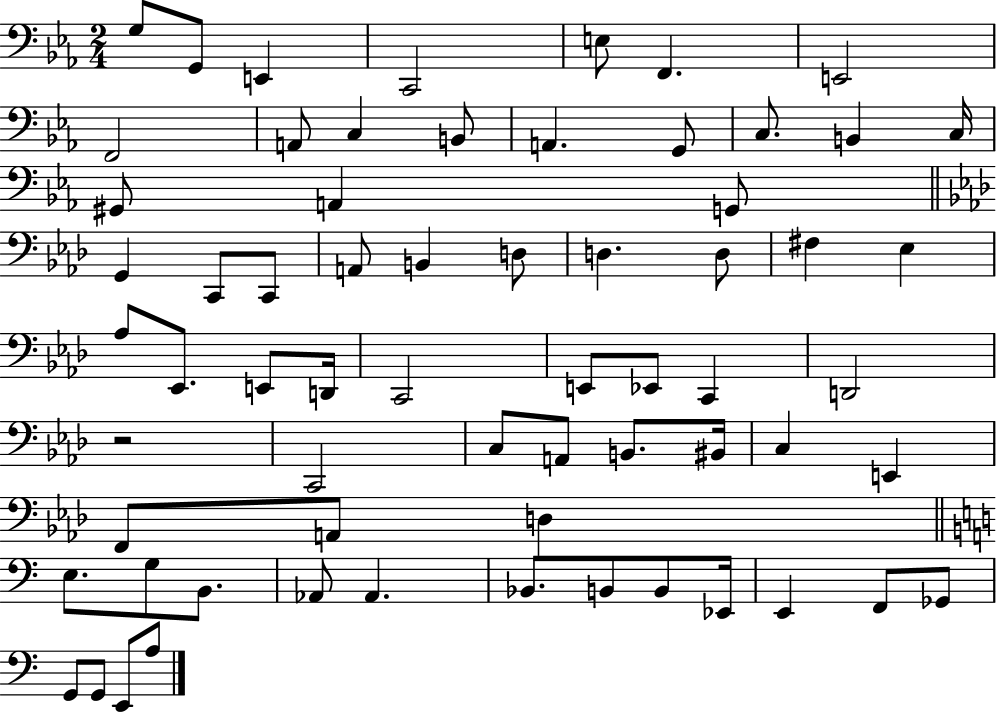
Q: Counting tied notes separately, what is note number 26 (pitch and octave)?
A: D3